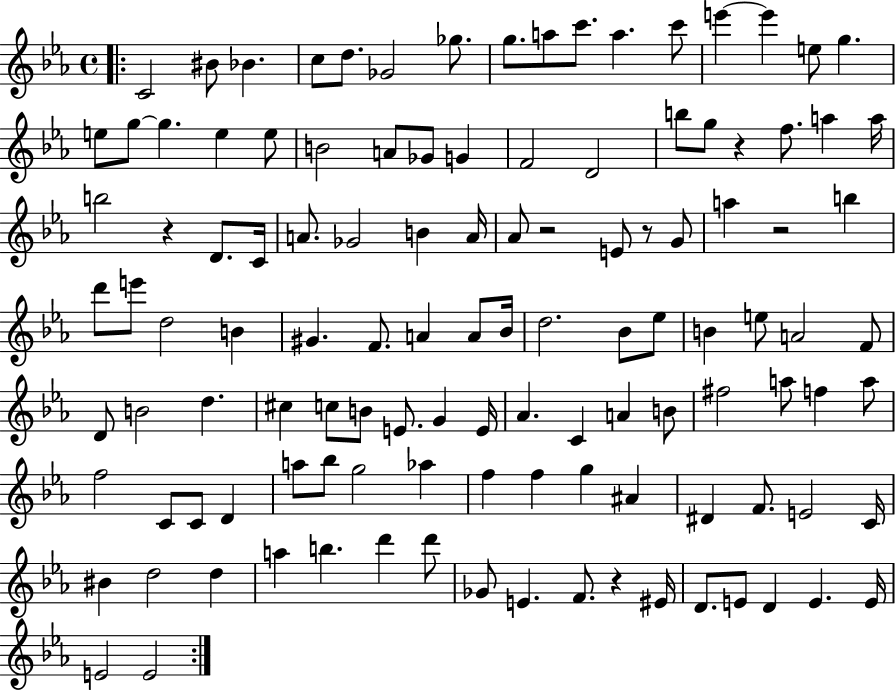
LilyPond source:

{
  \clef treble
  \time 4/4
  \defaultTimeSignature
  \key ees \major
  \repeat volta 2 { \bar ".|:" c'2 bis'8 bes'4. | c''8 d''8. ges'2 ges''8. | g''8. a''8 c'''8. a''4. c'''8 | e'''4~ e'''4 e''8 g''4. | \break e''8 g''8~ g''4. e''4 e''8 | b'2 a'8 ges'8 g'4 | f'2 d'2 | b''8 g''8 r4 f''8. a''4 a''16 | \break b''2 r4 d'8. c'16 | a'8. ges'2 b'4 a'16 | aes'8 r2 e'8 r8 g'8 | a''4 r2 b''4 | \break d'''8 e'''8 d''2 b'4 | gis'4. f'8. a'4 a'8 bes'16 | d''2. bes'8 ees''8 | b'4 e''8 a'2 f'8 | \break d'8 b'2 d''4. | cis''4 c''8 b'8 e'8. g'4 e'16 | aes'4. c'4 a'4 b'8 | fis''2 a''8 f''4 a''8 | \break f''2 c'8 c'8 d'4 | a''8 bes''8 g''2 aes''4 | f''4 f''4 g''4 ais'4 | dis'4 f'8. e'2 c'16 | \break bis'4 d''2 d''4 | a''4 b''4. d'''4 d'''8 | ges'8 e'4. f'8. r4 eis'16 | d'8. e'8 d'4 e'4. e'16 | \break e'2 e'2 | }
}